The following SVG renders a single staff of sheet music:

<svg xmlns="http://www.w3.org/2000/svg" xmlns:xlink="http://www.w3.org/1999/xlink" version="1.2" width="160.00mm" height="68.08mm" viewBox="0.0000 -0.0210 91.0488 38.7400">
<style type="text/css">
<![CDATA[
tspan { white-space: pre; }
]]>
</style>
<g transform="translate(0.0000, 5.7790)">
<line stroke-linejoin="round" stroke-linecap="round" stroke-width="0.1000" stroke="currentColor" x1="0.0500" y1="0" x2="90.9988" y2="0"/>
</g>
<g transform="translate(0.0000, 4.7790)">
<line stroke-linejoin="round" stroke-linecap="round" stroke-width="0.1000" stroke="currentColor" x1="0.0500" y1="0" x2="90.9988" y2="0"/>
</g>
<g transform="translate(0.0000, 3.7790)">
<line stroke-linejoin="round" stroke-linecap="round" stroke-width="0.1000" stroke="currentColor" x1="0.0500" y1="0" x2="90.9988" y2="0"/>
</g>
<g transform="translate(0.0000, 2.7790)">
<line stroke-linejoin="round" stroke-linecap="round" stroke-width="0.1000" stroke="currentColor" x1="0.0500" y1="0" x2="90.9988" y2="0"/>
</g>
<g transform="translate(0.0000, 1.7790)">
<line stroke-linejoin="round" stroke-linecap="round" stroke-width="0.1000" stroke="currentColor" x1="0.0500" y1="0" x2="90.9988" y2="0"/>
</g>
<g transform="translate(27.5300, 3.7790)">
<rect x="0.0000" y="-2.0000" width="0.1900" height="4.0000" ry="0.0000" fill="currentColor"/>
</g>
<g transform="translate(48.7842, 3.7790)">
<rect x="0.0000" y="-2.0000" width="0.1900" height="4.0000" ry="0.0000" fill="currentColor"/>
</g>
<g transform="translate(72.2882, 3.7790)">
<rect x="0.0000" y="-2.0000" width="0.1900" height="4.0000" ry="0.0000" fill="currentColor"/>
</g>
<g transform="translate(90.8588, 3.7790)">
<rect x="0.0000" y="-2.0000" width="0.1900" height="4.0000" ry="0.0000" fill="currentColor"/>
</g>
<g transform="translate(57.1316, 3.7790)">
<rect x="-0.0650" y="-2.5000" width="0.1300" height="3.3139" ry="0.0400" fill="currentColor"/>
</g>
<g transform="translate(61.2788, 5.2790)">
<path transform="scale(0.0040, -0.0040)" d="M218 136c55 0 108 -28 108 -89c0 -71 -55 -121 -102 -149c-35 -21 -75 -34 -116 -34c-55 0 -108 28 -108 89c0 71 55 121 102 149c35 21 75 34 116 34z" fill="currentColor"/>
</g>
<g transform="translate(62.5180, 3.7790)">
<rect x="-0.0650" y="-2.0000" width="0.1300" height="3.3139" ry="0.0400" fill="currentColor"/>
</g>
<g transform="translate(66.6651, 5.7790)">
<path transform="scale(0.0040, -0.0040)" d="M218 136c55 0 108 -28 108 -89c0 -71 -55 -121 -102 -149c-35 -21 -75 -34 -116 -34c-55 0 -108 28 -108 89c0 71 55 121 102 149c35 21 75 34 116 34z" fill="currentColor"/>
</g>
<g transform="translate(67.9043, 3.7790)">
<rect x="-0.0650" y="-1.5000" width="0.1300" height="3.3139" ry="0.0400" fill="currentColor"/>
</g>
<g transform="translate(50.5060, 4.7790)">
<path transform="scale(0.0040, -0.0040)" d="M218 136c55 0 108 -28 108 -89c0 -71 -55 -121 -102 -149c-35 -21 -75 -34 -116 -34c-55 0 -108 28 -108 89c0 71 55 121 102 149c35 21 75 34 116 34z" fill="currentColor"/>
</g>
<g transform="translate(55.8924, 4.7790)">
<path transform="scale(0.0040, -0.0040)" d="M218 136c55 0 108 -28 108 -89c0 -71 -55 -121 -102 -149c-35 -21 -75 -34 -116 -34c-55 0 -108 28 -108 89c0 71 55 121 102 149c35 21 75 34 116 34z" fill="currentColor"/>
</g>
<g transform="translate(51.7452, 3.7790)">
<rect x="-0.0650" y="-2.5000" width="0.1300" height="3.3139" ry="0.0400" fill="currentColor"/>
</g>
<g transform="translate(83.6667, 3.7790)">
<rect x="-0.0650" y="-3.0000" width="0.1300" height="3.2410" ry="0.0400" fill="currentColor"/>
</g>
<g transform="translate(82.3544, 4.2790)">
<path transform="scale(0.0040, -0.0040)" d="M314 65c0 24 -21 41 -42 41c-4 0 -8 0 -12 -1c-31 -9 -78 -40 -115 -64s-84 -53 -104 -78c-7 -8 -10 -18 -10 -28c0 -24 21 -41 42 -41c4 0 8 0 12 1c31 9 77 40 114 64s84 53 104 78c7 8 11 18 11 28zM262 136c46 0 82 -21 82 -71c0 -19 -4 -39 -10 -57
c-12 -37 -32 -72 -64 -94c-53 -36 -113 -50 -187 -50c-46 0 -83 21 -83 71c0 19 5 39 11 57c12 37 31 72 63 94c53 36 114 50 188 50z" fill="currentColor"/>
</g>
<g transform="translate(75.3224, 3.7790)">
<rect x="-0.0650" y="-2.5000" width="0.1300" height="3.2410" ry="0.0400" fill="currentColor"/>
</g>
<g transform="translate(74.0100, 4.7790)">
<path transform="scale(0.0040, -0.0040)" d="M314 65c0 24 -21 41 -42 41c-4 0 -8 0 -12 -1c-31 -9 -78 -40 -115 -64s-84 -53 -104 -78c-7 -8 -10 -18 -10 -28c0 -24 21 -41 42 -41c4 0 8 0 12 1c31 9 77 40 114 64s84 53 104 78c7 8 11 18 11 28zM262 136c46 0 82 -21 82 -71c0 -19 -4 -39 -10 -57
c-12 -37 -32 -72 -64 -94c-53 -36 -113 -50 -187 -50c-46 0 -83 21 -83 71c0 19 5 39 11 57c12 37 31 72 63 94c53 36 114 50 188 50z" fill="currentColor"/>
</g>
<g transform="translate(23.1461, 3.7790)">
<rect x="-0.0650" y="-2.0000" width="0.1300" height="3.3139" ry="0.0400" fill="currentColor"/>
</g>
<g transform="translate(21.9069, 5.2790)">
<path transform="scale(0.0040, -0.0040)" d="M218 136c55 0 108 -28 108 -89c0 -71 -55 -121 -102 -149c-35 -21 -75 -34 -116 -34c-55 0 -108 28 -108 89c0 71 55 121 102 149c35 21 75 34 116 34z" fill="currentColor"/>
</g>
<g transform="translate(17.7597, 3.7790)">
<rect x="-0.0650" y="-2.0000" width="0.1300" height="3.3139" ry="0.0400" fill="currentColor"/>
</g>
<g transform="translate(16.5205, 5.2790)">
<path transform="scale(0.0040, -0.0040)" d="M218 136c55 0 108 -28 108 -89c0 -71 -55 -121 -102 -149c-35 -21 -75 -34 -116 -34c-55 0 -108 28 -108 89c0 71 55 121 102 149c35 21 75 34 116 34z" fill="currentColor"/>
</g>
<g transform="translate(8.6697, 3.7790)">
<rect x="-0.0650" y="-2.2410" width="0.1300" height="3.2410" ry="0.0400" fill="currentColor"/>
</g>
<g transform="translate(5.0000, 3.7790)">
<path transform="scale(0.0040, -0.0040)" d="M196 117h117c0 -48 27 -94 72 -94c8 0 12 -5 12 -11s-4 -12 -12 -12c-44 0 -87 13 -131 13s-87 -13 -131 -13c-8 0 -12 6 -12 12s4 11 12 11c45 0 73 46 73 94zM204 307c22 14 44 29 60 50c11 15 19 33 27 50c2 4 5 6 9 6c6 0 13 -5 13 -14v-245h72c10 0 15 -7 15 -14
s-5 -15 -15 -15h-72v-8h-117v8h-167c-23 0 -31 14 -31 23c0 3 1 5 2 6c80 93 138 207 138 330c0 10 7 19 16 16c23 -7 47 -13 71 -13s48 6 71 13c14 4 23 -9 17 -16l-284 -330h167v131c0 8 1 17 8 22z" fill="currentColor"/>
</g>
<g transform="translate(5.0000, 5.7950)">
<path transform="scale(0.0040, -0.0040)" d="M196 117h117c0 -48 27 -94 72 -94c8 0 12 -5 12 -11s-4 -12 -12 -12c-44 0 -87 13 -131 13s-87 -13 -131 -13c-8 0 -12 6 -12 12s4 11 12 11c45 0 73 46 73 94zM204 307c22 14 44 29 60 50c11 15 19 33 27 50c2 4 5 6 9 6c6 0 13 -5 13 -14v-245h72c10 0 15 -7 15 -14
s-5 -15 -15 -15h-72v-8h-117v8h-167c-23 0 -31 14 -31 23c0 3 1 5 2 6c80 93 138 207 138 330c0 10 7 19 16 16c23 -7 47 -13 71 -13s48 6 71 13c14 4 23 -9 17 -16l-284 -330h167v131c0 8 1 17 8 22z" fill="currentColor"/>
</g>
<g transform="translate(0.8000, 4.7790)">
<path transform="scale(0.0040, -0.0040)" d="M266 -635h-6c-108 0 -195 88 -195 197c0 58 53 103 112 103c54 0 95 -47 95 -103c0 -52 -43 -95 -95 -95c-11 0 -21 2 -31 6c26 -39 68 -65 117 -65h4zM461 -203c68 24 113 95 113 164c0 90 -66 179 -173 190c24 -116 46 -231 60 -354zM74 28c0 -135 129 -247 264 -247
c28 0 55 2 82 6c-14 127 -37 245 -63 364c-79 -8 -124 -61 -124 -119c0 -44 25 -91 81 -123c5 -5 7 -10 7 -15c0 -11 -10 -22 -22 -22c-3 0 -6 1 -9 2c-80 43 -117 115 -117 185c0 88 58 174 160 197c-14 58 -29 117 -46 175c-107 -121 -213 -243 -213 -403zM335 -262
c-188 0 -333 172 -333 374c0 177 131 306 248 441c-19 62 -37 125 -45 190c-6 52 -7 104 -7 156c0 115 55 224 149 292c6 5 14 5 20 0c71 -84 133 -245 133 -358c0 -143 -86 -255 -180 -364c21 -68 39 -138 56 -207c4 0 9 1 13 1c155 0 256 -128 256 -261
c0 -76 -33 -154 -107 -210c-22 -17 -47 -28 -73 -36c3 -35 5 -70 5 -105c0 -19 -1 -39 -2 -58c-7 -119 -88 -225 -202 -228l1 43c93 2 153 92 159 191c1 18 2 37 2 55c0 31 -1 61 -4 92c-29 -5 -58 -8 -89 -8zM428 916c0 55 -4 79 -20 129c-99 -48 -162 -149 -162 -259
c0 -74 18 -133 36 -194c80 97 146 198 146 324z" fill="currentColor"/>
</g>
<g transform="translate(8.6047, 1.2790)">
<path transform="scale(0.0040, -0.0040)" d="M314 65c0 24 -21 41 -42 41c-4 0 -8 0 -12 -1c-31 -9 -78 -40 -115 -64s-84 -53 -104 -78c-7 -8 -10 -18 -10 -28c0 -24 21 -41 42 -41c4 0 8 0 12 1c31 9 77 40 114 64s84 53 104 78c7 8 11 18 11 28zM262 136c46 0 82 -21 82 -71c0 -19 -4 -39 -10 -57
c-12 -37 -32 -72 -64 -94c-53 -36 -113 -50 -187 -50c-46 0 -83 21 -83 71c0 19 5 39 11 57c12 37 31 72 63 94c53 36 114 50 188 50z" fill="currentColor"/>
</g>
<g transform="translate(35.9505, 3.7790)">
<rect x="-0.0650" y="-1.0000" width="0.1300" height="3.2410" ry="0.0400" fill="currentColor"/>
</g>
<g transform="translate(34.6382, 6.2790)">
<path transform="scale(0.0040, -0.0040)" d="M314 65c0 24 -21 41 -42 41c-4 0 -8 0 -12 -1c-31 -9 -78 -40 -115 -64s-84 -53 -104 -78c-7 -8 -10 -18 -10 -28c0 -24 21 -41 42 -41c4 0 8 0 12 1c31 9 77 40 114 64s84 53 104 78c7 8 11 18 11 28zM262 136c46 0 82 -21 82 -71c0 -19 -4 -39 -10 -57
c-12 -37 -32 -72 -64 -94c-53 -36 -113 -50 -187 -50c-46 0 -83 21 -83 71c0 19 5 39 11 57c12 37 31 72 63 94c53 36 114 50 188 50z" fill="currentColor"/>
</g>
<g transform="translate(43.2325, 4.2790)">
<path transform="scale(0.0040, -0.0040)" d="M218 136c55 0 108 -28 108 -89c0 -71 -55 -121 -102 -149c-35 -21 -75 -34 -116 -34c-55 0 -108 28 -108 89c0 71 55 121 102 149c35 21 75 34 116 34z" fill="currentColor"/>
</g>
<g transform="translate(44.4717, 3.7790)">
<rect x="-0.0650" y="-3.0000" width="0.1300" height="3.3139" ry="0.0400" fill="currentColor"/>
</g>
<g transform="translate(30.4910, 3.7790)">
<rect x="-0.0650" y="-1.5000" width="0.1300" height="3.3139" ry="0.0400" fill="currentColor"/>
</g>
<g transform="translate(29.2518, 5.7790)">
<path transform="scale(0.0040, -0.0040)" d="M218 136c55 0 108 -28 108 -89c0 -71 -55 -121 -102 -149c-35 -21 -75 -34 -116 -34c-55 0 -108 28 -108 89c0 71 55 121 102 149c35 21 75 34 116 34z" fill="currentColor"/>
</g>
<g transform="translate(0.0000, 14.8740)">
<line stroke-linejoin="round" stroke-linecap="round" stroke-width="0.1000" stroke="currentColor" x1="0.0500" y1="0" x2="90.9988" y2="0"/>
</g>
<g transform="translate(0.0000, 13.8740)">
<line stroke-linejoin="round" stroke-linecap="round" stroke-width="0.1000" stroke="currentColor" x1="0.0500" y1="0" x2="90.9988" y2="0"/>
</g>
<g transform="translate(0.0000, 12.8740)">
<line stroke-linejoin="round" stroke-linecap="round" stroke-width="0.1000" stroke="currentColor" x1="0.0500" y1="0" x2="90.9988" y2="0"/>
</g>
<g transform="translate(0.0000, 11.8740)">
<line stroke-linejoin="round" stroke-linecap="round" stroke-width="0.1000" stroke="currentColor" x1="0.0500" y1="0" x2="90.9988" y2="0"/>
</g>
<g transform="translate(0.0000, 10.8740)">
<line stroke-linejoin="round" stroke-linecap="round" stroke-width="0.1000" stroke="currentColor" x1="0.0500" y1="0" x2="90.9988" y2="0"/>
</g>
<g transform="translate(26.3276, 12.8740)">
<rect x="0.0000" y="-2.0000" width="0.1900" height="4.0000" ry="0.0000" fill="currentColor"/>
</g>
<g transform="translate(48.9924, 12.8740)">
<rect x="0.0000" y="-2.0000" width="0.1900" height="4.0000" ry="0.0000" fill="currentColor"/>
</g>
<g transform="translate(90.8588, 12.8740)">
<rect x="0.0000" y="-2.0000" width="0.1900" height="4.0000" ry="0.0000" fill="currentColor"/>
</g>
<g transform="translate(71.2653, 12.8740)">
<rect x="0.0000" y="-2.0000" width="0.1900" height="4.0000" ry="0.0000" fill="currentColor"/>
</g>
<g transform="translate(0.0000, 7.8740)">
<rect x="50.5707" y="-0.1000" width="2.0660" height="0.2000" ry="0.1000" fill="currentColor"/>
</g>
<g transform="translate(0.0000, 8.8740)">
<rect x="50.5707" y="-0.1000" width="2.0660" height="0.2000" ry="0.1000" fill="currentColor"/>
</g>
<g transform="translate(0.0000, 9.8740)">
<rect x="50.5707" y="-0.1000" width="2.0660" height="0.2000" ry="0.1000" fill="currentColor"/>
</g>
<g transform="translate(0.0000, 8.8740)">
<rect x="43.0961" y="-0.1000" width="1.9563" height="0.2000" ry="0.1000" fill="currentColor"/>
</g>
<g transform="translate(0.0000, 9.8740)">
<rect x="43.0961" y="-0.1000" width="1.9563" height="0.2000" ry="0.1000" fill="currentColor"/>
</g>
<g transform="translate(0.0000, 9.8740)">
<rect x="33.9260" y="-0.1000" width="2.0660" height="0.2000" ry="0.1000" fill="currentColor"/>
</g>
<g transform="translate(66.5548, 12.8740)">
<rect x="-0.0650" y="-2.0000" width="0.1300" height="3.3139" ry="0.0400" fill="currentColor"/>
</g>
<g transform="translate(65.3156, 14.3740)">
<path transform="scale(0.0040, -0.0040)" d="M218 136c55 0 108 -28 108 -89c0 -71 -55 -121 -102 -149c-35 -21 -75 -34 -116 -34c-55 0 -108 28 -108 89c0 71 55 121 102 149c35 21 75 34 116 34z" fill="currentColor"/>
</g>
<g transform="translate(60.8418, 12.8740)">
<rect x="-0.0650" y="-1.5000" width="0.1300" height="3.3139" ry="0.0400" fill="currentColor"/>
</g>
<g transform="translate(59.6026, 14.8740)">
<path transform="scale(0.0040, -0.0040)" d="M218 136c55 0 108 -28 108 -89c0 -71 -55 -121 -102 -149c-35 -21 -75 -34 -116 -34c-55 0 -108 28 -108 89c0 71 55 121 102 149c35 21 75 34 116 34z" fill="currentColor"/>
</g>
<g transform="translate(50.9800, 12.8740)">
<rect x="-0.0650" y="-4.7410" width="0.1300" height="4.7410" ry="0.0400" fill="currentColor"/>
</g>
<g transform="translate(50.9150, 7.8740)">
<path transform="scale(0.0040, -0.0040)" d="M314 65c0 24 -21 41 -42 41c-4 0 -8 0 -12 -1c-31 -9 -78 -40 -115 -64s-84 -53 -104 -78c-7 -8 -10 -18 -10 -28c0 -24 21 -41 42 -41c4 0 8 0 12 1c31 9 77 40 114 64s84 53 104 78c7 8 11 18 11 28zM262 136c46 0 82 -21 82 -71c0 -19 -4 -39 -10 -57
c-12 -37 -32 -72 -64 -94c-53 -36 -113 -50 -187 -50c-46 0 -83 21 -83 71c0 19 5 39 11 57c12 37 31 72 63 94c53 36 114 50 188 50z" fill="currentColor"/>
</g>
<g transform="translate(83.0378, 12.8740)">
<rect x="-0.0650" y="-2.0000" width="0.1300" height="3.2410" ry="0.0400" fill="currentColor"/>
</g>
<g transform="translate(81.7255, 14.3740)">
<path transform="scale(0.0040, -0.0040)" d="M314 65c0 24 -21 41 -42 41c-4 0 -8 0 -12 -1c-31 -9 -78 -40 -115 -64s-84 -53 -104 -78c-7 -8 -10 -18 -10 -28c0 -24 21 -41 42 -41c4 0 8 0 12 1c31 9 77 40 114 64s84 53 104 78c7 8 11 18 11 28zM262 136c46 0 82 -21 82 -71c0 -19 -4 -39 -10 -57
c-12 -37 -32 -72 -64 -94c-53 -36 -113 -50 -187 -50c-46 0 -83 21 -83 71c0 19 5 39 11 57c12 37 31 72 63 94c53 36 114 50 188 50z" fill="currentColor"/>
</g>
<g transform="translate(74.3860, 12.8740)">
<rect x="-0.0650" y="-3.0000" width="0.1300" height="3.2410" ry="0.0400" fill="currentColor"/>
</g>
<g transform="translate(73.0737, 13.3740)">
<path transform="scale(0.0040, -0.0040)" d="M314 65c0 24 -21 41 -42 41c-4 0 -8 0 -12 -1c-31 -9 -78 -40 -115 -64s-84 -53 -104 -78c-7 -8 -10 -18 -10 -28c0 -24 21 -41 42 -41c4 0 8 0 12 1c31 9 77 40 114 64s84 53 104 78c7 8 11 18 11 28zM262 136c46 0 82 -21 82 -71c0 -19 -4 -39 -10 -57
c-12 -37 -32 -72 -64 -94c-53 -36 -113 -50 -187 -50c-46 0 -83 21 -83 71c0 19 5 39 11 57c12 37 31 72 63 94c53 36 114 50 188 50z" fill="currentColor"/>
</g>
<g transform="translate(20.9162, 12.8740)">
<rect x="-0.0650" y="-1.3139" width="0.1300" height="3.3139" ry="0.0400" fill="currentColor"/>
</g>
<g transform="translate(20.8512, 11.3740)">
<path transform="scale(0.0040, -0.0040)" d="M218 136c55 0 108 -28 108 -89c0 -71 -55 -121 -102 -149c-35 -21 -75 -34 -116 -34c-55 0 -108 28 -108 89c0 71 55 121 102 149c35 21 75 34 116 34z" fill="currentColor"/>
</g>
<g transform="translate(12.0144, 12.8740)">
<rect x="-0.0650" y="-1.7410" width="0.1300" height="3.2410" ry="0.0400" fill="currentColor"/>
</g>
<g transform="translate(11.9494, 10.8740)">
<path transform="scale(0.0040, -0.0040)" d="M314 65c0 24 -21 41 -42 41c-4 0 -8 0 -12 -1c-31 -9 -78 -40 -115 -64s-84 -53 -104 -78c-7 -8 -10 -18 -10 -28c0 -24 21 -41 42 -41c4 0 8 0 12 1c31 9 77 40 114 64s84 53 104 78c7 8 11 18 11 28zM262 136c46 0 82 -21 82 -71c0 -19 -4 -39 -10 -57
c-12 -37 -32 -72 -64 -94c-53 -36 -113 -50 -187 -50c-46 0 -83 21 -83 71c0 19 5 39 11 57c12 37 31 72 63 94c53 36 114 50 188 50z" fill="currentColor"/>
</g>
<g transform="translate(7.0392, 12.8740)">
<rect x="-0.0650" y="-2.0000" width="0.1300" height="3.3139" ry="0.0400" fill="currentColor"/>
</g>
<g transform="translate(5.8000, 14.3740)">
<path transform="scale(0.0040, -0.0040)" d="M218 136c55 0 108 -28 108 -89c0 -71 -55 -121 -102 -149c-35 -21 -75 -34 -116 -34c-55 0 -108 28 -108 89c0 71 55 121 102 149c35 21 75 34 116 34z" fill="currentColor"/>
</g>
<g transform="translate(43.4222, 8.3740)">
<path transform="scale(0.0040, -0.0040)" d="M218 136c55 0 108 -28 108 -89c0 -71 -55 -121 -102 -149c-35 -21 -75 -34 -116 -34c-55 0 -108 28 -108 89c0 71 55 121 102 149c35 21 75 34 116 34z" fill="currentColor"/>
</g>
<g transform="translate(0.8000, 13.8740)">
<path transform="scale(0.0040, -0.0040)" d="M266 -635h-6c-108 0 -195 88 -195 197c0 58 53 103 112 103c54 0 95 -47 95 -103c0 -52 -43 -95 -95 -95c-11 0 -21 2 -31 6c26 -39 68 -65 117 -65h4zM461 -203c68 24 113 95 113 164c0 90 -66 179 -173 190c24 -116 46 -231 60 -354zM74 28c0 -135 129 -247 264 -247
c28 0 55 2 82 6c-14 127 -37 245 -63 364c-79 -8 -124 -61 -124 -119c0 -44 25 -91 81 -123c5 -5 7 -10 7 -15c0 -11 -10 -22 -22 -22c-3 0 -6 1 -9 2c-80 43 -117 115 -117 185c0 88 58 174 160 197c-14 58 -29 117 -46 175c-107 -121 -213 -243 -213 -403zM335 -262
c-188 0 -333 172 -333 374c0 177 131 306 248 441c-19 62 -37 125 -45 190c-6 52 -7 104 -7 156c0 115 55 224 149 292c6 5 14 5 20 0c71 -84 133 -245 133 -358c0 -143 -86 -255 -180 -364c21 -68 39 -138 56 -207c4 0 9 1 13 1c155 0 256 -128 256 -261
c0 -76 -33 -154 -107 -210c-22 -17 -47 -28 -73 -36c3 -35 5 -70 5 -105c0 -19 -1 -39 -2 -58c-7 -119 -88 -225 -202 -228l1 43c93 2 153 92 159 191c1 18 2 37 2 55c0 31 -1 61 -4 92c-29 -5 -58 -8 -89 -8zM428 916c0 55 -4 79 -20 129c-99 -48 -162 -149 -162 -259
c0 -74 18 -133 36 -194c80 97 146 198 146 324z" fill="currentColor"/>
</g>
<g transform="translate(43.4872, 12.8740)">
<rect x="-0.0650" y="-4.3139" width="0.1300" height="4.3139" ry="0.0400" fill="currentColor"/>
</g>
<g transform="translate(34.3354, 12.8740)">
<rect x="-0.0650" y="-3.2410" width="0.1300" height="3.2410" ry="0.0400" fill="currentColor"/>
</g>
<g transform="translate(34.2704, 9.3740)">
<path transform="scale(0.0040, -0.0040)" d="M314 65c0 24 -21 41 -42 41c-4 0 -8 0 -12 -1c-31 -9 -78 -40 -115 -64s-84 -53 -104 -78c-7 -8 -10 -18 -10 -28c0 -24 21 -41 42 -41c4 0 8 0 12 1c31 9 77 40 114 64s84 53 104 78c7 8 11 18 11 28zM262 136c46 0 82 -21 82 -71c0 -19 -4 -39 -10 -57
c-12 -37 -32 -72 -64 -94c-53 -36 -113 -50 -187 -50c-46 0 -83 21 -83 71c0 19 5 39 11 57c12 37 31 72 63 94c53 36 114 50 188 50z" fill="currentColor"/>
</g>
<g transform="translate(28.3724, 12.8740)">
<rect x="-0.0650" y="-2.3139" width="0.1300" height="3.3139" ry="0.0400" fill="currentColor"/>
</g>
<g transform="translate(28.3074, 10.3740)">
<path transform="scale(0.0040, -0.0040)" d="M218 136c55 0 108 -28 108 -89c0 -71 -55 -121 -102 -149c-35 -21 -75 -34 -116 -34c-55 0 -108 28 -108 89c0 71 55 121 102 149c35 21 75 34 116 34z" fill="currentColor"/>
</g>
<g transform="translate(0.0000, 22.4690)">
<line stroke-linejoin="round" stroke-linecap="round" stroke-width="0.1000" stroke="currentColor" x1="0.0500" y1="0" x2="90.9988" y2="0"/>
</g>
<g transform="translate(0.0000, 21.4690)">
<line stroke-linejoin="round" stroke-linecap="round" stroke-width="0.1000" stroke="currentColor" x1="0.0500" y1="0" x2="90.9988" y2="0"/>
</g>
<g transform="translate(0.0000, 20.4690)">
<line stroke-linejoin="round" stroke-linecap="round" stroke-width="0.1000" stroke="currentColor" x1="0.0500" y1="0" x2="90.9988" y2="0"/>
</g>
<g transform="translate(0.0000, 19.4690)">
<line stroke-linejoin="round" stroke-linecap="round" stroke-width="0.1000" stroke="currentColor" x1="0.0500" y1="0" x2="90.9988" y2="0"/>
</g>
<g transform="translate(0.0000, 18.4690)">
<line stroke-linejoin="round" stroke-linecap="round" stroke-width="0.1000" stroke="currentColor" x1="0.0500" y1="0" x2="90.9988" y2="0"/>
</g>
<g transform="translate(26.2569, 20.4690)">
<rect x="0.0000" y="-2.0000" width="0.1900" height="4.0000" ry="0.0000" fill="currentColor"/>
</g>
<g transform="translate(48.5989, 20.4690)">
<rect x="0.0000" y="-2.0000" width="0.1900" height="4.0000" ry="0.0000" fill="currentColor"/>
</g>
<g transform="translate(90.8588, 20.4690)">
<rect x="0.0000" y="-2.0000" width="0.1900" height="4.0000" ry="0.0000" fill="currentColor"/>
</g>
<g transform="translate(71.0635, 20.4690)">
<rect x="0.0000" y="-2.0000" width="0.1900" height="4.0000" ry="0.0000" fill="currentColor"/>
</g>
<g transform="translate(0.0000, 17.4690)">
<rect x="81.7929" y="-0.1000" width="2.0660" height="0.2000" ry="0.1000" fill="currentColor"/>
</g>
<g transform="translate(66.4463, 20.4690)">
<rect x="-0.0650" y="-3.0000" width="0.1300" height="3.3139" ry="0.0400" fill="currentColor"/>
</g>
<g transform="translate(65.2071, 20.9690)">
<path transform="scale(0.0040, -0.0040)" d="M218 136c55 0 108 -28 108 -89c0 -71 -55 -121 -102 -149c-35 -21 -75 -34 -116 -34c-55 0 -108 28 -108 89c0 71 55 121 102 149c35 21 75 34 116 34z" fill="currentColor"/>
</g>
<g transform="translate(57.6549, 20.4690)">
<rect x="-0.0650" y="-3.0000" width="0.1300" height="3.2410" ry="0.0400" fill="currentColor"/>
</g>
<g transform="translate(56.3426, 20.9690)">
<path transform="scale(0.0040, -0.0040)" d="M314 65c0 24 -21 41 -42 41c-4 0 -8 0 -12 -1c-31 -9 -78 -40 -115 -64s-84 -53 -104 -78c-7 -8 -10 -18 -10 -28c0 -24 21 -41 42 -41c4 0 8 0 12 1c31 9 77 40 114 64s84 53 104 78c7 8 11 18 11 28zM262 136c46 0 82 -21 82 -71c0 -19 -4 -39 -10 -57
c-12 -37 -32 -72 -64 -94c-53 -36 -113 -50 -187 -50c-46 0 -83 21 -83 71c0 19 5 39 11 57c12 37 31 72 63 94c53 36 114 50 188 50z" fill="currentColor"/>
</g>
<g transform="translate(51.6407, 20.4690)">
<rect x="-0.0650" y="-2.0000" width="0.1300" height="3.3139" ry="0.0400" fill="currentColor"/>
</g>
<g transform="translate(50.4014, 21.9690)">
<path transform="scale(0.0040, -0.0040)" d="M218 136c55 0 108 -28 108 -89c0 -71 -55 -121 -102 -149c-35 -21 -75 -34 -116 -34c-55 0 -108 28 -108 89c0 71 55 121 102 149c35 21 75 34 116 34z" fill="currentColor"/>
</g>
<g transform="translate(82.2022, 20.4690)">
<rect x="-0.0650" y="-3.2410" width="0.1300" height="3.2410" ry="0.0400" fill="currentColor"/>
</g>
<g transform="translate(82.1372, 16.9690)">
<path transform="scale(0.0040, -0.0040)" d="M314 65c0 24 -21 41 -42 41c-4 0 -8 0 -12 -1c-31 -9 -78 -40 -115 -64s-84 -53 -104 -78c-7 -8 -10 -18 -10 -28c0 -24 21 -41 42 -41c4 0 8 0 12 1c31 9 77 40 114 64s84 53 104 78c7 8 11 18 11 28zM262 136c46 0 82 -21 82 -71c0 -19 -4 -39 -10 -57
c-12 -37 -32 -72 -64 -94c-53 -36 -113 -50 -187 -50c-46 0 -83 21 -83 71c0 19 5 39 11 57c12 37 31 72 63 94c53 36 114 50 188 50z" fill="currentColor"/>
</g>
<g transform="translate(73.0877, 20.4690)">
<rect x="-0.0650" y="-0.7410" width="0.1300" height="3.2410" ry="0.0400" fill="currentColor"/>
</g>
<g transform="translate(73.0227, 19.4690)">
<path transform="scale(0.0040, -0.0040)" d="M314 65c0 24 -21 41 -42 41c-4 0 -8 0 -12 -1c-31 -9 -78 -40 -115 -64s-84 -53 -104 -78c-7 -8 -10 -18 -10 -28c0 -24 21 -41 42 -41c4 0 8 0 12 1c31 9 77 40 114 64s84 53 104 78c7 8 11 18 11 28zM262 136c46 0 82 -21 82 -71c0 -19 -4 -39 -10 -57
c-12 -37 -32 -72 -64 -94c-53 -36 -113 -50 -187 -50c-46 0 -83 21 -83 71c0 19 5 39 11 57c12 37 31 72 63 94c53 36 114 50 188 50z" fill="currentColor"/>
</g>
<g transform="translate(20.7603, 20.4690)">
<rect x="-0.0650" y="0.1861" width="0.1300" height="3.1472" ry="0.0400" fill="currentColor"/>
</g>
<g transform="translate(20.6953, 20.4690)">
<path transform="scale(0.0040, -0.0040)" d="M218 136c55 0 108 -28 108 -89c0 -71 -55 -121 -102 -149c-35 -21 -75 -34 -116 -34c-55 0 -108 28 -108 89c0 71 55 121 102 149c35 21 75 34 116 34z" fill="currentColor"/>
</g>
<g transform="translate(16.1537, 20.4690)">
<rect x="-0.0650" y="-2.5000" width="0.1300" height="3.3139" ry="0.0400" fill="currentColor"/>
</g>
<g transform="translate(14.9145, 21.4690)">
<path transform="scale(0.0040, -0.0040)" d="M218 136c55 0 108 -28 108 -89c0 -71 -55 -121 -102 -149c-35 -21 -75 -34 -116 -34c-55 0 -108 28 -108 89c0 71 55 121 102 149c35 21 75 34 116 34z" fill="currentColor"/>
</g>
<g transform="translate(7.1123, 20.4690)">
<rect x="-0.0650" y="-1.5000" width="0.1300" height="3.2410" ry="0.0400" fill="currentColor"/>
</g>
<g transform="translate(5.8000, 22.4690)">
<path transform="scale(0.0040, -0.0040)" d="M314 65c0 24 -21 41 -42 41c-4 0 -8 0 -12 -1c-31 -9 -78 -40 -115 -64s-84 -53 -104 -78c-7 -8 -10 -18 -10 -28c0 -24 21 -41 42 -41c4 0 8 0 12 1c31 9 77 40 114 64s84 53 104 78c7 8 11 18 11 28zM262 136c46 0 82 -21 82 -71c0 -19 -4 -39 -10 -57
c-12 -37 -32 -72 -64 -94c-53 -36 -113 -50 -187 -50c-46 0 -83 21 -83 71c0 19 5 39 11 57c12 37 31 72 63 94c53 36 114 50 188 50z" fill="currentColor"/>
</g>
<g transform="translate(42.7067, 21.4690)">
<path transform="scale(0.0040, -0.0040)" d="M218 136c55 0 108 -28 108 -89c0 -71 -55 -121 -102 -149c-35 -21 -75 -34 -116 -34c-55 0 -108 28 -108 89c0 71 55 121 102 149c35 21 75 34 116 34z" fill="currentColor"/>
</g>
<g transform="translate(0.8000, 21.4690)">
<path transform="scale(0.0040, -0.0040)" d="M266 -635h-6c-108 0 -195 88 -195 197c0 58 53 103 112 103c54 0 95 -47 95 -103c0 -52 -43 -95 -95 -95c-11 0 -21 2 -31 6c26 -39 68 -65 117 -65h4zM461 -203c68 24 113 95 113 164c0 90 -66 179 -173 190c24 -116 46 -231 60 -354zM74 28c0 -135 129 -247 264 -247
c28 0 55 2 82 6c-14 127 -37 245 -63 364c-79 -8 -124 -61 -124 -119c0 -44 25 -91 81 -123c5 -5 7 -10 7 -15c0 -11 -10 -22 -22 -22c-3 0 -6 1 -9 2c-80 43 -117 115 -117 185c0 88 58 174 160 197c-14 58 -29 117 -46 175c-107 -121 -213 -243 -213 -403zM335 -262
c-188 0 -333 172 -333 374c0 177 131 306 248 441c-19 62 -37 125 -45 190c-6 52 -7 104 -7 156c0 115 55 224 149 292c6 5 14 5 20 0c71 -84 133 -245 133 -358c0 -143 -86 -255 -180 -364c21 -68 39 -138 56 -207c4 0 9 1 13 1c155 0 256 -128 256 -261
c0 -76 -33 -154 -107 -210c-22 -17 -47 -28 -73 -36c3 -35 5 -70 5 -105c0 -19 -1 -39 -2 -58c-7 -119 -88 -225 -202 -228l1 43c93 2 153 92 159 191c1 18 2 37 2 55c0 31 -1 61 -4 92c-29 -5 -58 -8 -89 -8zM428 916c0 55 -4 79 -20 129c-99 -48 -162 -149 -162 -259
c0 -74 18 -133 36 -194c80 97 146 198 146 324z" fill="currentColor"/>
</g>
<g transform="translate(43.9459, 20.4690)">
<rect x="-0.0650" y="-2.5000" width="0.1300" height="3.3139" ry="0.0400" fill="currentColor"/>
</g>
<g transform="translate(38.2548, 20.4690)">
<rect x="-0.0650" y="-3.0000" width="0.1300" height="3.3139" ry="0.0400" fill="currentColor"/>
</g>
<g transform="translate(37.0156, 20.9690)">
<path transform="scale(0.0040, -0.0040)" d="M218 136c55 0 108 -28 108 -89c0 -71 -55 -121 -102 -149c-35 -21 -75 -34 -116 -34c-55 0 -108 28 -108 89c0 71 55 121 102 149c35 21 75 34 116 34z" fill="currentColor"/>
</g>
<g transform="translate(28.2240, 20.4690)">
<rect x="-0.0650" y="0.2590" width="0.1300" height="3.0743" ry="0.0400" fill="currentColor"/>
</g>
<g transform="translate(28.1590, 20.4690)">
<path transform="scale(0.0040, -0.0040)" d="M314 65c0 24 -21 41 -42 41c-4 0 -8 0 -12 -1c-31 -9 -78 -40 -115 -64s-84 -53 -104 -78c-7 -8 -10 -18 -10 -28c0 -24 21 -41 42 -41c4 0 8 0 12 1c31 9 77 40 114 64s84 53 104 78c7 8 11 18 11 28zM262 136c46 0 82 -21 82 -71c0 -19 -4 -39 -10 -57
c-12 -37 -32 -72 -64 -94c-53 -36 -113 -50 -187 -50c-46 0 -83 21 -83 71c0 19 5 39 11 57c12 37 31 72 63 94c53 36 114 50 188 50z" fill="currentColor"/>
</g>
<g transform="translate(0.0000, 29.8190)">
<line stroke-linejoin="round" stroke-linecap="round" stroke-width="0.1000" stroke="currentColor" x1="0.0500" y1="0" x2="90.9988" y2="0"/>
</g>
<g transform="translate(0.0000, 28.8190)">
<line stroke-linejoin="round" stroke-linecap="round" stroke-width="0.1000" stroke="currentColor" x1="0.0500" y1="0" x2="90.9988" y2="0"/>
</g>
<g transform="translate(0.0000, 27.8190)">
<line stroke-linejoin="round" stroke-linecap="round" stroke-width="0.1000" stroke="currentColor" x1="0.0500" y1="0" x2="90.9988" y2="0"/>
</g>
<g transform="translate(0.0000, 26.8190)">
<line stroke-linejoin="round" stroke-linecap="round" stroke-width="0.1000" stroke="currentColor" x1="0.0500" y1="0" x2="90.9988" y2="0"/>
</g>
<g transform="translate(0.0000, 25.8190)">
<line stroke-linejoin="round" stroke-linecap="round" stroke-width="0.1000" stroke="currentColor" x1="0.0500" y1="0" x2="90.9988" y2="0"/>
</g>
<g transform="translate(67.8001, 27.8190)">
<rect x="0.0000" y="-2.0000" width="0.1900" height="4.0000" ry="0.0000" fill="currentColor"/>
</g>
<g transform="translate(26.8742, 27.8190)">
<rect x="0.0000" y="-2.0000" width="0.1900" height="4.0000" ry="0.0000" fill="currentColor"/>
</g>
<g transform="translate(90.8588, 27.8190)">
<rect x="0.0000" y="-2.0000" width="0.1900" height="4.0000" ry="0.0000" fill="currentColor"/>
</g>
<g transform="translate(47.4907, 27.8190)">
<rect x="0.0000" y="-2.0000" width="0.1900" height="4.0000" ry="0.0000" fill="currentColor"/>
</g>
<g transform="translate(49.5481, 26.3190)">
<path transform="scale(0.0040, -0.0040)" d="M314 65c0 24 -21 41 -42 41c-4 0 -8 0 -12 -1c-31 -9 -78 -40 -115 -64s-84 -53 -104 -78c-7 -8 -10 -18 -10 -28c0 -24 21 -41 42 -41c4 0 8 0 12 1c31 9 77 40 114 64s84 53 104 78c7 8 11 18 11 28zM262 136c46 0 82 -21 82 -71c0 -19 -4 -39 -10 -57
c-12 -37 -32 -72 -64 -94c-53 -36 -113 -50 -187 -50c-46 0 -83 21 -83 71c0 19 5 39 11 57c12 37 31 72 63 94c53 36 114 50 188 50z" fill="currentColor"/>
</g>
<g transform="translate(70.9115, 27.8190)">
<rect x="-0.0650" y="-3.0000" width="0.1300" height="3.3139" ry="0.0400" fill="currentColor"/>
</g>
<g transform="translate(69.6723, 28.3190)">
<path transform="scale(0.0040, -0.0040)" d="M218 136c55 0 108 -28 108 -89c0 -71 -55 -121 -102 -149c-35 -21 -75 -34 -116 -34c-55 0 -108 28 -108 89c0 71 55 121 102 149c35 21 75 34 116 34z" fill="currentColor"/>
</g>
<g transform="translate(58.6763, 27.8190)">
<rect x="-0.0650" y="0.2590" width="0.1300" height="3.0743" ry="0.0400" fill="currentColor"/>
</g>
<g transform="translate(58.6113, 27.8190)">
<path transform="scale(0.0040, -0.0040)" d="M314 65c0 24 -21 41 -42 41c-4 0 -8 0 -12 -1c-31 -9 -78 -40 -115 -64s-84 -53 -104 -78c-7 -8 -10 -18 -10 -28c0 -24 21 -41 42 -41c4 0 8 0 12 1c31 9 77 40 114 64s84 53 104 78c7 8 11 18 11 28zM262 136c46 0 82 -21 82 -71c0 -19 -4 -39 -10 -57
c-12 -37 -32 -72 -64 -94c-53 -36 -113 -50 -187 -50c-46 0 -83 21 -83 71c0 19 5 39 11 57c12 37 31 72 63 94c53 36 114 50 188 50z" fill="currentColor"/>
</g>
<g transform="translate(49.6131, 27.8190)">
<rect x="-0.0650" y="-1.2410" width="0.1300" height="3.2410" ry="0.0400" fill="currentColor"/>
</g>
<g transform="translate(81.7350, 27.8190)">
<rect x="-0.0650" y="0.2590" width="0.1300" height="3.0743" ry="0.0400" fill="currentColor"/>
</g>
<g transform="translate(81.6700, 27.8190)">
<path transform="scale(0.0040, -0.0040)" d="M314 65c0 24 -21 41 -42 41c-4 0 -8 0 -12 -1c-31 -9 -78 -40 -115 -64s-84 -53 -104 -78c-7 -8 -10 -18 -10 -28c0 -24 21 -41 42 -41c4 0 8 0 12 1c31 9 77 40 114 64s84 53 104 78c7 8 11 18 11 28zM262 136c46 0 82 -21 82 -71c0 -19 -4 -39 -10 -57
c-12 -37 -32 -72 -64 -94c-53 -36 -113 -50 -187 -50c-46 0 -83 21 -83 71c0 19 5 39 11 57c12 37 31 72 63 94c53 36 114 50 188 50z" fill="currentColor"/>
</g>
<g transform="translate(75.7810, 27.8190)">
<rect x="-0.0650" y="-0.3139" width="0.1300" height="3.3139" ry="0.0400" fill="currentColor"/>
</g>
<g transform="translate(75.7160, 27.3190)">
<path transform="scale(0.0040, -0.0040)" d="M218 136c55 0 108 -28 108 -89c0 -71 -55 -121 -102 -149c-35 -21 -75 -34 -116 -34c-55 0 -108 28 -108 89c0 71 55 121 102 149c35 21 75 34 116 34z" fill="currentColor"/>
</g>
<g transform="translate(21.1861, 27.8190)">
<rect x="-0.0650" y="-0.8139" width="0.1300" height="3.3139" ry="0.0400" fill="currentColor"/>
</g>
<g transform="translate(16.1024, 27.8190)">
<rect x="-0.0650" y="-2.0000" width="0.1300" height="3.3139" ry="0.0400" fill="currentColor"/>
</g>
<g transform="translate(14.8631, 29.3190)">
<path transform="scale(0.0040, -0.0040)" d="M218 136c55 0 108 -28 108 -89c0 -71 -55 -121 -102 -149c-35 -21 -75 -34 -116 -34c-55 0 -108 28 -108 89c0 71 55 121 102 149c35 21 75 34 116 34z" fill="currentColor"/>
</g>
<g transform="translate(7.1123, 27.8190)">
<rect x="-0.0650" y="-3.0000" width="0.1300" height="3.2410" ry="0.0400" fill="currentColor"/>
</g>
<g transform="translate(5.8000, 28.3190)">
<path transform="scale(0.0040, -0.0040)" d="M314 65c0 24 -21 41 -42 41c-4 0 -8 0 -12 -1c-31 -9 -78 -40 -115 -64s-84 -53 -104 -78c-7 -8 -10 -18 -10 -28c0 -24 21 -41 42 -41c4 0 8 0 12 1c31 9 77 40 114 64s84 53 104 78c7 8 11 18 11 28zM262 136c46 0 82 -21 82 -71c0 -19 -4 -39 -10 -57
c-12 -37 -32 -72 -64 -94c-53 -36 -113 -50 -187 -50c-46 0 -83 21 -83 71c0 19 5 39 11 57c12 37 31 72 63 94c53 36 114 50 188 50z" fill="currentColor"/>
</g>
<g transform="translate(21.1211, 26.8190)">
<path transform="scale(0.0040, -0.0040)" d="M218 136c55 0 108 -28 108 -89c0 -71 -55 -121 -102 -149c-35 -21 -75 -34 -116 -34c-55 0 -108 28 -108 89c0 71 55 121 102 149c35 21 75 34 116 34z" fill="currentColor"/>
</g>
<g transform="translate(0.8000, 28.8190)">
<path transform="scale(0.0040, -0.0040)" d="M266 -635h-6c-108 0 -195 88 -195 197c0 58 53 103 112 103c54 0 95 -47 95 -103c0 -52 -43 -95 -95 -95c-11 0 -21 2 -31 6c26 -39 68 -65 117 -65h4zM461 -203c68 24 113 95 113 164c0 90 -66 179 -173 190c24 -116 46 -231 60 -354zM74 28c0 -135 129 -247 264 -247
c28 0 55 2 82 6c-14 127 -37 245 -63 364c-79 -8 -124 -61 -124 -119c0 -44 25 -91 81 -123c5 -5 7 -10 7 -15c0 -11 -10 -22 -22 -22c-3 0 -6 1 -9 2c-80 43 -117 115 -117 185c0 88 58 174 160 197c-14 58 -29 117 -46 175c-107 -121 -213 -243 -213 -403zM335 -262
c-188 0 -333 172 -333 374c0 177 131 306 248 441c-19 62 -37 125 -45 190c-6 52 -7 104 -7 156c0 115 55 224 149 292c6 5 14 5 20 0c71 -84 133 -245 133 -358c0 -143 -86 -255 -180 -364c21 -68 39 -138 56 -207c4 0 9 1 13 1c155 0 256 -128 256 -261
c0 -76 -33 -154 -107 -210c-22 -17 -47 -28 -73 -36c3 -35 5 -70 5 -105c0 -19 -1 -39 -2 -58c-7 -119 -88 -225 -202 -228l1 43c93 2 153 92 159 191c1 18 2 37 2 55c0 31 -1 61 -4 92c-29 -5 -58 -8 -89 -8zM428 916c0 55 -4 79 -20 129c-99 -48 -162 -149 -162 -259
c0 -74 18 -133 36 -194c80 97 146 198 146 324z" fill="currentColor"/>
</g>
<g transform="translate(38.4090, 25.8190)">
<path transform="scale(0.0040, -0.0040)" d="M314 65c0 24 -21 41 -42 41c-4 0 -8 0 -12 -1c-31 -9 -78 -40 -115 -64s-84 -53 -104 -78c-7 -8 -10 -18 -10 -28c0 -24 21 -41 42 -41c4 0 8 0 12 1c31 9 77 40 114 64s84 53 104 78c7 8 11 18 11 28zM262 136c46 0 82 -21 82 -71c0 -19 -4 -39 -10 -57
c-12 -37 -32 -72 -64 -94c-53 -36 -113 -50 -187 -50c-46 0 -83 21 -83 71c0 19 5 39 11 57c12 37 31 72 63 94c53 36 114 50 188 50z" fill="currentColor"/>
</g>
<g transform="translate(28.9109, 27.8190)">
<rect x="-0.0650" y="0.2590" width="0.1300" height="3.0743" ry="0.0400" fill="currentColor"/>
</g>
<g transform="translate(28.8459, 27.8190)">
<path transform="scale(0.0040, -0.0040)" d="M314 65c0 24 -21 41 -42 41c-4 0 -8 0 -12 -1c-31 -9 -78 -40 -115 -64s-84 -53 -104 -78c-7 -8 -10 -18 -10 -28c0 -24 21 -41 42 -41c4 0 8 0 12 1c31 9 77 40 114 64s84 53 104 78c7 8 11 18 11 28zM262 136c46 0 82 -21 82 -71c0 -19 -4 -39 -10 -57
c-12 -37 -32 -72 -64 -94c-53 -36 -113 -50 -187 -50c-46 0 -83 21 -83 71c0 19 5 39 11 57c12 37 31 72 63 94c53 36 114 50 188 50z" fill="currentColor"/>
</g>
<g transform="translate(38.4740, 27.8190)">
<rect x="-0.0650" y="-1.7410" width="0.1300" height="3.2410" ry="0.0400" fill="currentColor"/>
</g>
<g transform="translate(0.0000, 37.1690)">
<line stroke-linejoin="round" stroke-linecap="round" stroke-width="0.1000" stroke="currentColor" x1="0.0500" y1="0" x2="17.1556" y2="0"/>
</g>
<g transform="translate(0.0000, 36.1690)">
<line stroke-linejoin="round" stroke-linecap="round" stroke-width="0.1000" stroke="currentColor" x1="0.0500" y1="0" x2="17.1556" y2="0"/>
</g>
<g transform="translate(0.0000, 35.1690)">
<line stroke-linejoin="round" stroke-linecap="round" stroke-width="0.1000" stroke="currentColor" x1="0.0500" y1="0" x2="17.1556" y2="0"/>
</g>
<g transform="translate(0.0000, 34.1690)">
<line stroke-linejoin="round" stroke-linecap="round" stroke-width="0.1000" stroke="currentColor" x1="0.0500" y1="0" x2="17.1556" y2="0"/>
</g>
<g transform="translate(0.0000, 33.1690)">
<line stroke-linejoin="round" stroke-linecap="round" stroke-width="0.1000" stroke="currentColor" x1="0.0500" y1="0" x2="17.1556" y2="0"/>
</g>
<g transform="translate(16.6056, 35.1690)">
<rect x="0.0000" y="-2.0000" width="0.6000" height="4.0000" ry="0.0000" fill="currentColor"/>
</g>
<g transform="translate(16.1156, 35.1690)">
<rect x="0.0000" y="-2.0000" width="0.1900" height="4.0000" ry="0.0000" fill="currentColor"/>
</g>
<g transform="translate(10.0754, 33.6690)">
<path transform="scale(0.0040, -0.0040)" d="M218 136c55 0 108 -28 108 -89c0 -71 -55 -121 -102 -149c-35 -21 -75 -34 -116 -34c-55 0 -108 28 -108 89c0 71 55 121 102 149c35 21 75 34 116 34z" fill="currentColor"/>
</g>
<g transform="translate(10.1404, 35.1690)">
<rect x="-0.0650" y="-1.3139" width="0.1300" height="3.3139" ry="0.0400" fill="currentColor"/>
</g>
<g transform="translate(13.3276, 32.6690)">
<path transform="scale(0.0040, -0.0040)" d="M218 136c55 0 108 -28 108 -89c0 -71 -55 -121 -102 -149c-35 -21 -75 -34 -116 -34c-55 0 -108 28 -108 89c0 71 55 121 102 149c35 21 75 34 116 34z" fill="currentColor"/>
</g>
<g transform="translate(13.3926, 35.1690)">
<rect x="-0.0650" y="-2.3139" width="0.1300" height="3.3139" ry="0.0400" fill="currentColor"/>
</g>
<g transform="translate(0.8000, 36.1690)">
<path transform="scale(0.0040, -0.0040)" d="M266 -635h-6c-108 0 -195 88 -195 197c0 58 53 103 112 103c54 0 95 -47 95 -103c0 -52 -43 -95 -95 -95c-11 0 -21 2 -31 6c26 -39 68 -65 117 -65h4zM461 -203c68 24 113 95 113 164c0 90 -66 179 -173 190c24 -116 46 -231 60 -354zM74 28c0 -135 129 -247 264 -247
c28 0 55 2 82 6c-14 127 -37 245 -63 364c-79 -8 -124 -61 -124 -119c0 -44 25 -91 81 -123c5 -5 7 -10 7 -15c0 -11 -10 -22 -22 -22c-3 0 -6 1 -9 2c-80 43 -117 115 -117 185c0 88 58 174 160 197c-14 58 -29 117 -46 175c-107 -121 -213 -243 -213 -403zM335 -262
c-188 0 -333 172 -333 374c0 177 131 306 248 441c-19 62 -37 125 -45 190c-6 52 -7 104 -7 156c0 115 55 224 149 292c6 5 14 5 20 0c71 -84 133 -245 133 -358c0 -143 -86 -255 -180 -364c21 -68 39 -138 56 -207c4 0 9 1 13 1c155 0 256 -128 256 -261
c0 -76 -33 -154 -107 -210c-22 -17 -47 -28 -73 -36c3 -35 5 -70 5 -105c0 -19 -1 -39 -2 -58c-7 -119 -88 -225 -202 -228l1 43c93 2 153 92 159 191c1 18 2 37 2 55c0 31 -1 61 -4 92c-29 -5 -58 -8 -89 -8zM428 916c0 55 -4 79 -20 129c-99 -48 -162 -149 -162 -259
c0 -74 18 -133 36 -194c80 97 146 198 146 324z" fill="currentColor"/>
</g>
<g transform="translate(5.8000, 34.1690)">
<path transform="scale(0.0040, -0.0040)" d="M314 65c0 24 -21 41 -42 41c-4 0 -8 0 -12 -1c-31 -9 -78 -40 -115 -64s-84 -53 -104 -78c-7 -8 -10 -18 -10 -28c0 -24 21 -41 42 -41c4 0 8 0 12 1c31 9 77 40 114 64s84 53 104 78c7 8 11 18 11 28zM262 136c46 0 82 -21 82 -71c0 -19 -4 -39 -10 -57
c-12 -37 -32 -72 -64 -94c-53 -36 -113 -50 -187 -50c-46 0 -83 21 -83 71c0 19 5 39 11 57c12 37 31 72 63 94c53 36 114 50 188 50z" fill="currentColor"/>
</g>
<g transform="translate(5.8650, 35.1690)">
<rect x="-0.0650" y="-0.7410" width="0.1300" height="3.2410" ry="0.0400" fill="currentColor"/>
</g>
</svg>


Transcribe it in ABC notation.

X:1
T:
M:4/4
L:1/8
K:C
g4 F2 F2 | E2 D4 A2 | G2 G2 F2 E2 | G4 A4 |
F2 f4 e2 | g2 b4 d'2 | e'4 E2 F2 | A4 F4 |
E4 G2 B2 | B4 A2 G2 | F2 A4 A2 | d4 b4 |
A4 F2 d2 | B4 f4 | e4 B4 | A2 c2 B4 |
d4 e2 g2 |]